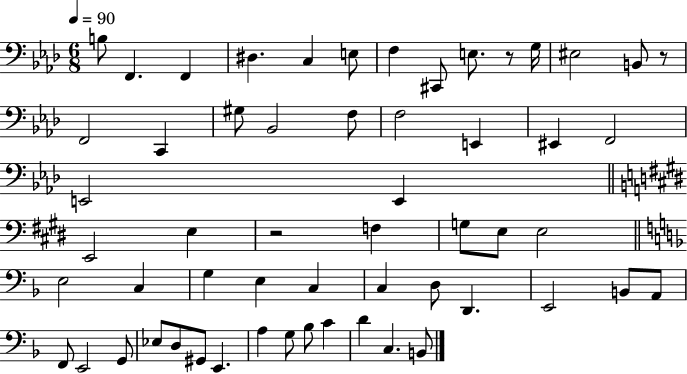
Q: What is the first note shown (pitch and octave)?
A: B3